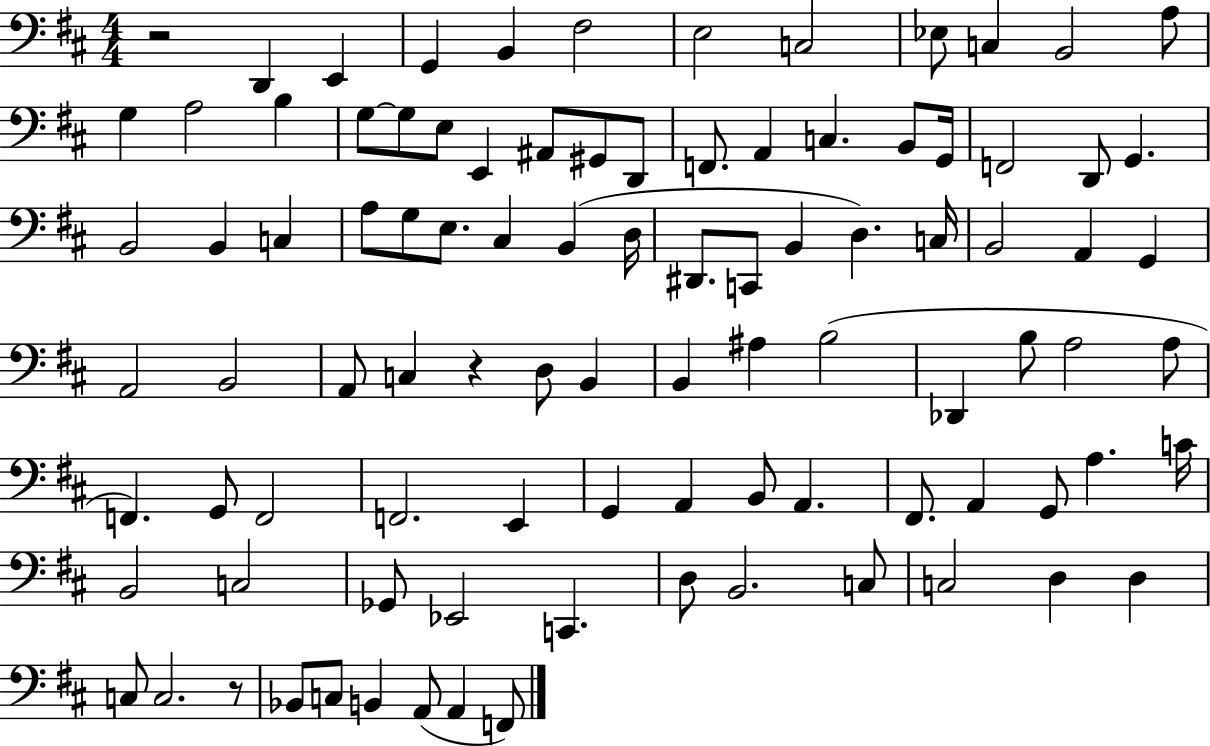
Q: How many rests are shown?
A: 3